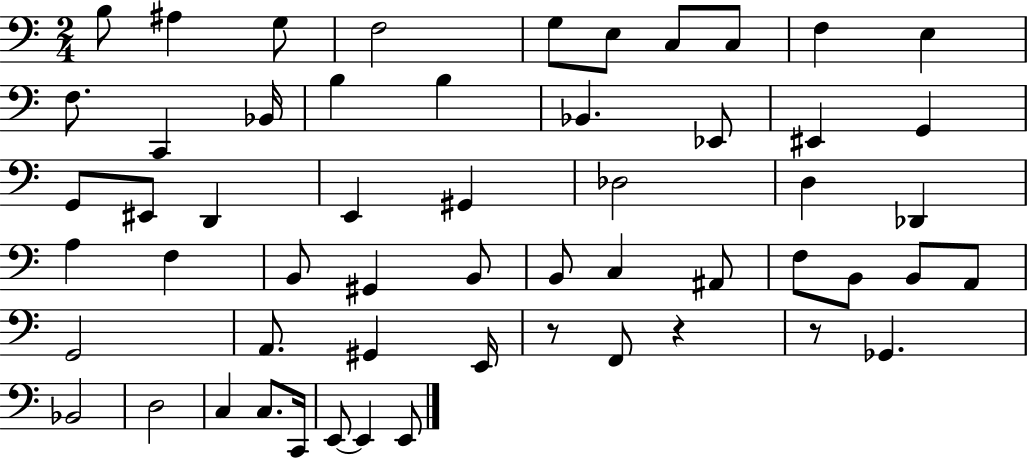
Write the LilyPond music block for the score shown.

{
  \clef bass
  \numericTimeSignature
  \time 2/4
  \key c \major
  b8 ais4 g8 | f2 | g8 e8 c8 c8 | f4 e4 | \break f8. c,4 bes,16 | b4 b4 | bes,4. ees,8 | eis,4 g,4 | \break g,8 eis,8 d,4 | e,4 gis,4 | des2 | d4 des,4 | \break a4 f4 | b,8 gis,4 b,8 | b,8 c4 ais,8 | f8 b,8 b,8 a,8 | \break g,2 | a,8. gis,4 e,16 | r8 f,8 r4 | r8 ges,4. | \break bes,2 | d2 | c4 c8. c,16 | e,8~ e,4 e,8 | \break \bar "|."
}